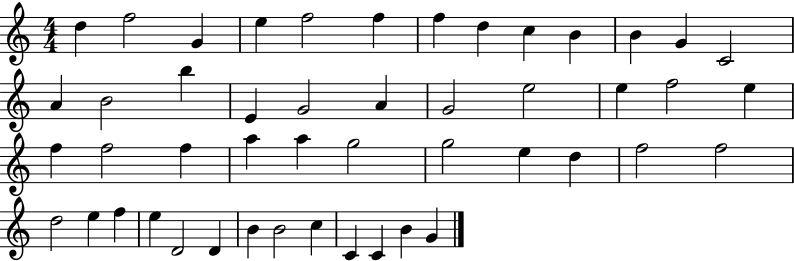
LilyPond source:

{
  \clef treble
  \numericTimeSignature
  \time 4/4
  \key c \major
  d''4 f''2 g'4 | e''4 f''2 f''4 | f''4 d''4 c''4 b'4 | b'4 g'4 c'2 | \break a'4 b'2 b''4 | e'4 g'2 a'4 | g'2 e''2 | e''4 f''2 e''4 | \break f''4 f''2 f''4 | a''4 a''4 g''2 | g''2 e''4 d''4 | f''2 f''2 | \break d''2 e''4 f''4 | e''4 d'2 d'4 | b'4 b'2 c''4 | c'4 c'4 b'4 g'4 | \break \bar "|."
}